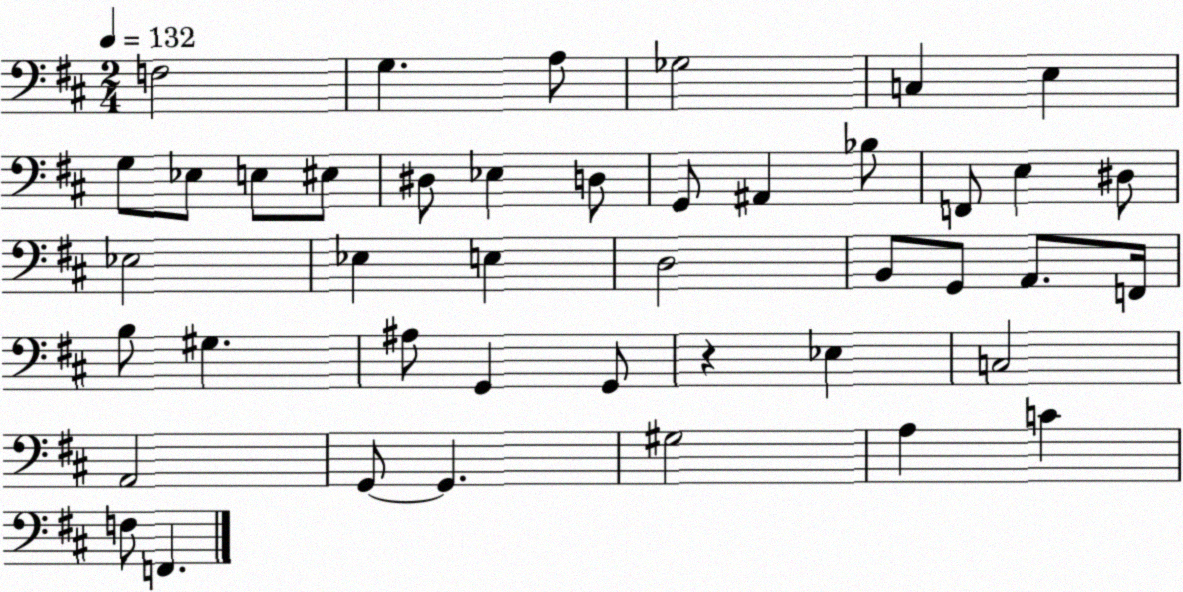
X:1
T:
M:2/4
L:1/8
Q:1/4=132
K:D clef=bass
=F,4 | G,3 A, | _G,4 | =C,2 E,2 |
G, _E, =E, ^E, | ^D, _E,2 =D, | G,, ^A,,2 _B, | =F,, E,2 ^D, |
_E,4 | _E,2 =E,2 | D,4 | B,, G,, A,,3/2 =F,,/2 |
B, ^G,3 | ^A, G,,2 G,, | z2 _E,2 | =C,4 |
A,,4 | G,,- G,,3 | ^G,4 | A,2 =C2 |
=F, =F,,3 |]